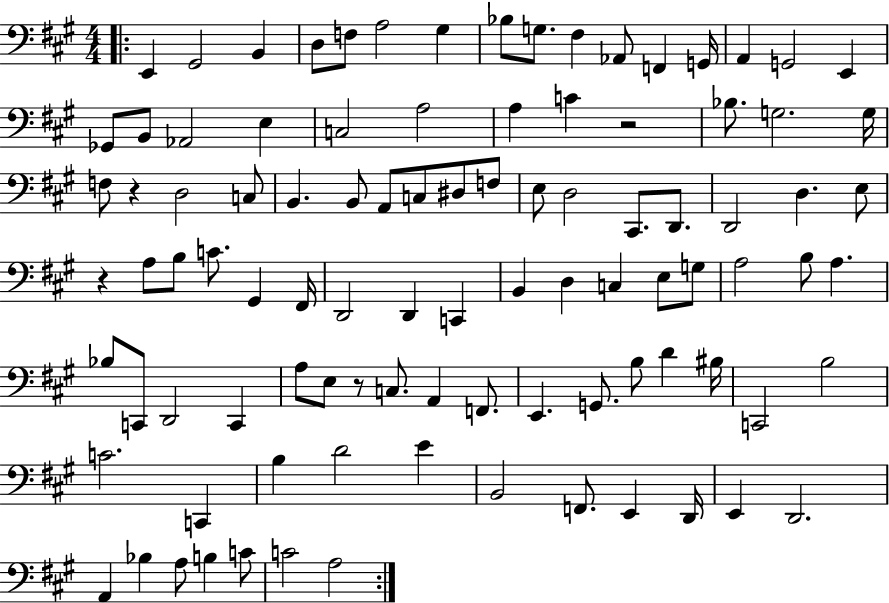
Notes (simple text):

E2/q G#2/h B2/q D3/e F3/e A3/h G#3/q Bb3/e G3/e. F#3/q Ab2/e F2/q G2/s A2/q G2/h E2/q Gb2/e B2/e Ab2/h E3/q C3/h A3/h A3/q C4/q R/h Bb3/e. G3/h. G3/s F3/e R/q D3/h C3/e B2/q. B2/e A2/e C3/e D#3/e F3/e E3/e D3/h C#2/e. D2/e. D2/h D3/q. E3/e R/q A3/e B3/e C4/e. G#2/q F#2/s D2/h D2/q C2/q B2/q D3/q C3/q E3/e G3/e A3/h B3/e A3/q. Bb3/e C2/e D2/h C2/q A3/e E3/e R/e C3/e. A2/q F2/e. E2/q. G2/e. B3/e D4/q B#3/s C2/h B3/h C4/h. C2/q B3/q D4/h E4/q B2/h F2/e. E2/q D2/s E2/q D2/h. A2/q Bb3/q A3/e B3/q C4/e C4/h A3/h